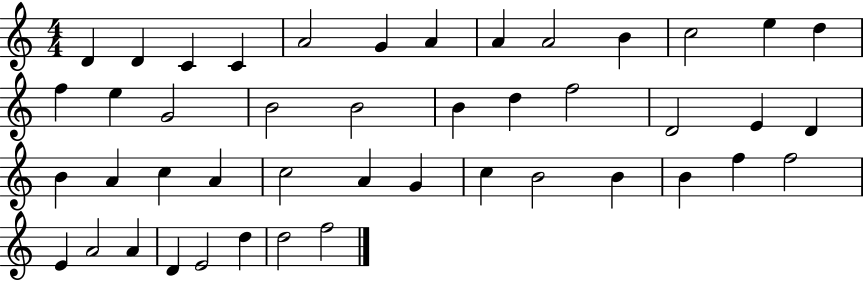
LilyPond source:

{
  \clef treble
  \numericTimeSignature
  \time 4/4
  \key c \major
  d'4 d'4 c'4 c'4 | a'2 g'4 a'4 | a'4 a'2 b'4 | c''2 e''4 d''4 | \break f''4 e''4 g'2 | b'2 b'2 | b'4 d''4 f''2 | d'2 e'4 d'4 | \break b'4 a'4 c''4 a'4 | c''2 a'4 g'4 | c''4 b'2 b'4 | b'4 f''4 f''2 | \break e'4 a'2 a'4 | d'4 e'2 d''4 | d''2 f''2 | \bar "|."
}